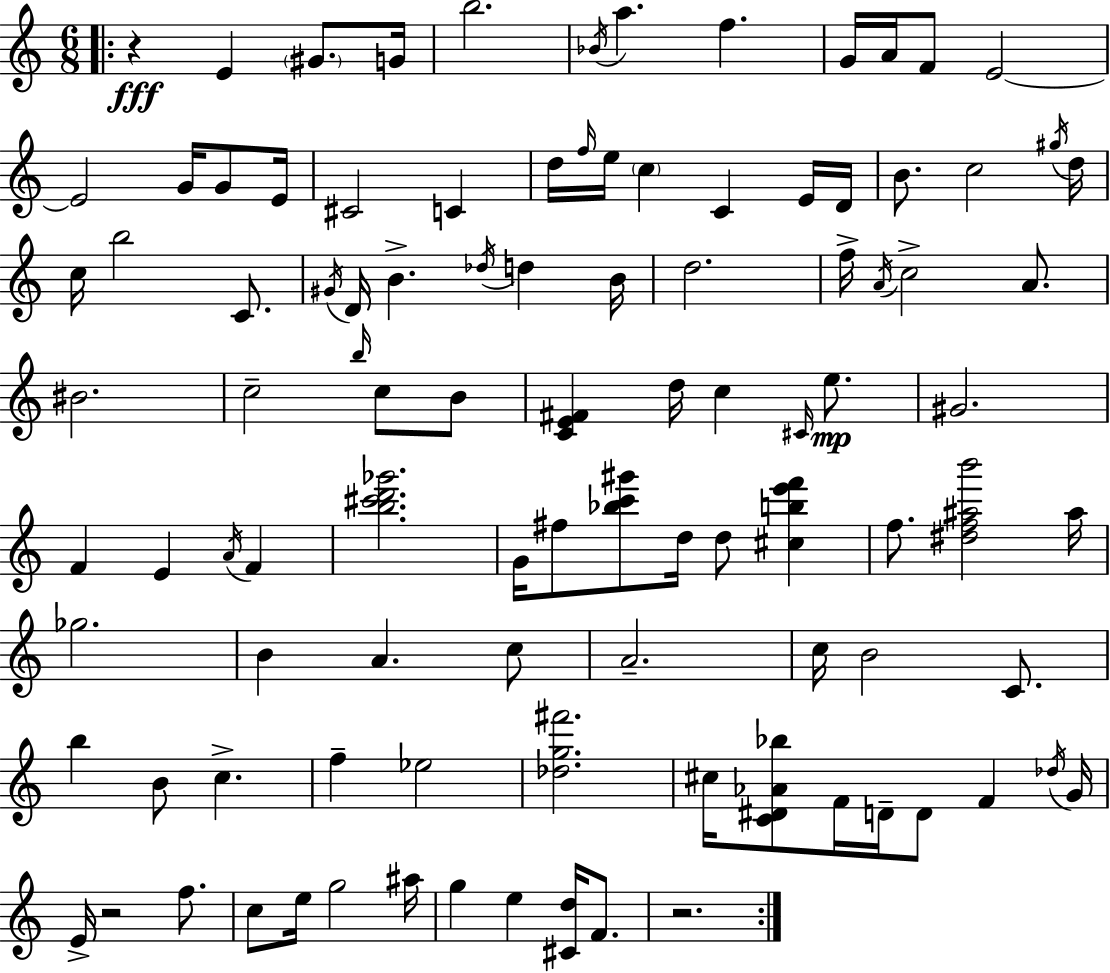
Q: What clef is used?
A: treble